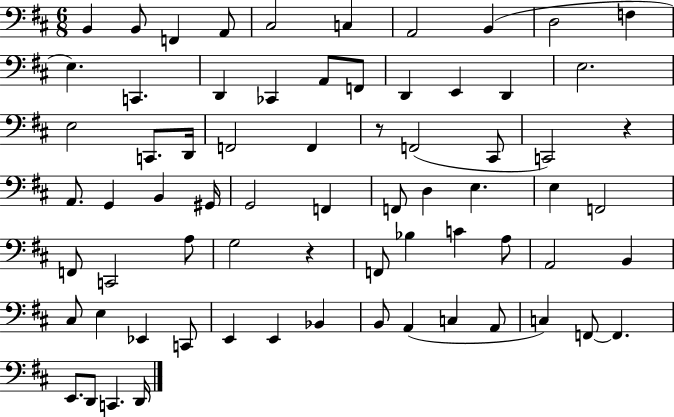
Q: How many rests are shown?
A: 3